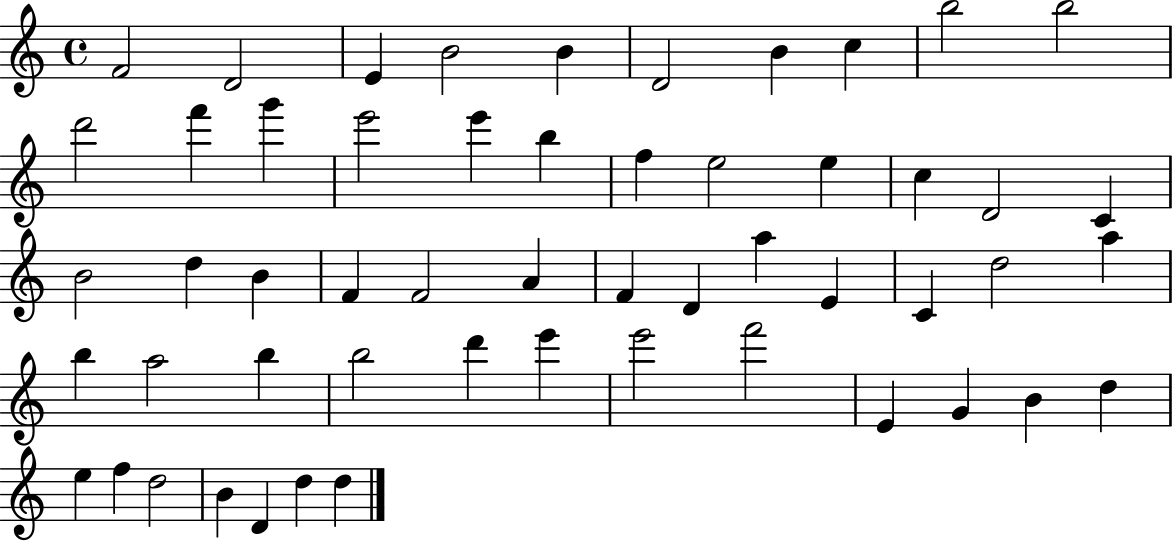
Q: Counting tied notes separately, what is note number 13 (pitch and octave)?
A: G6